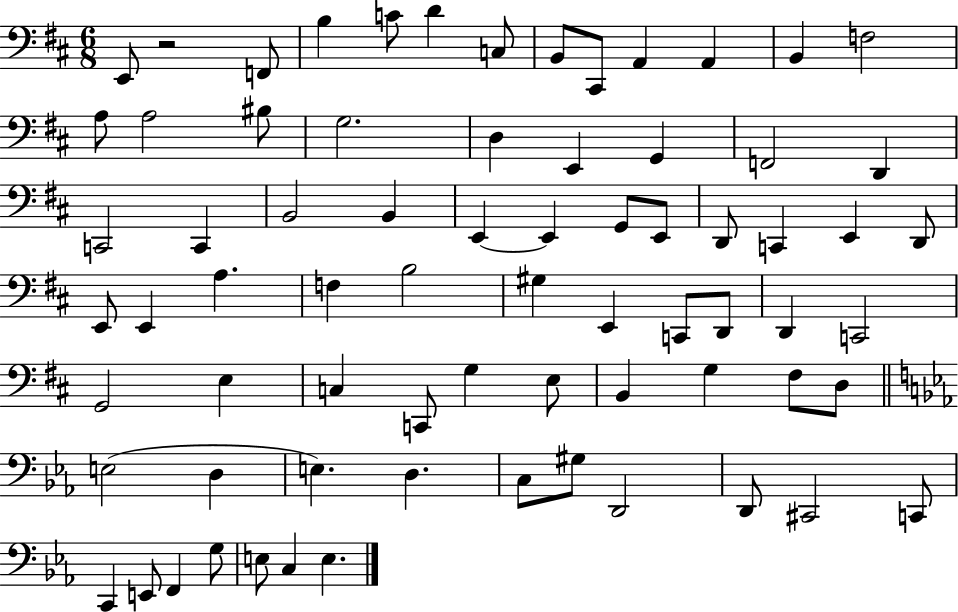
{
  \clef bass
  \numericTimeSignature
  \time 6/8
  \key d \major
  e,8 r2 f,8 | b4 c'8 d'4 c8 | b,8 cis,8 a,4 a,4 | b,4 f2 | \break a8 a2 bis8 | g2. | d4 e,4 g,4 | f,2 d,4 | \break c,2 c,4 | b,2 b,4 | e,4~ e,4 g,8 e,8 | d,8 c,4 e,4 d,8 | \break e,8 e,4 a4. | f4 b2 | gis4 e,4 c,8 d,8 | d,4 c,2 | \break g,2 e4 | c4 c,8 g4 e8 | b,4 g4 fis8 d8 | \bar "||" \break \key c \minor e2( d4 | e4.) d4. | c8 gis8 d,2 | d,8 cis,2 c,8 | \break c,4 e,8 f,4 g8 | e8 c4 e4. | \bar "|."
}